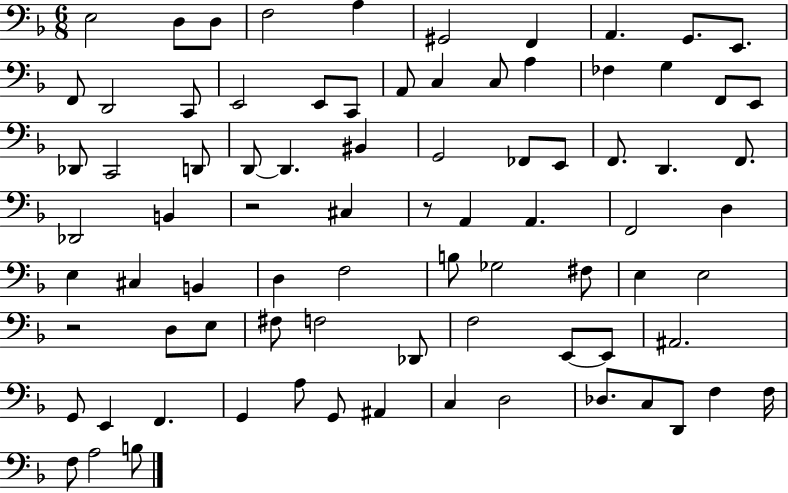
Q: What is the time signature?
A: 6/8